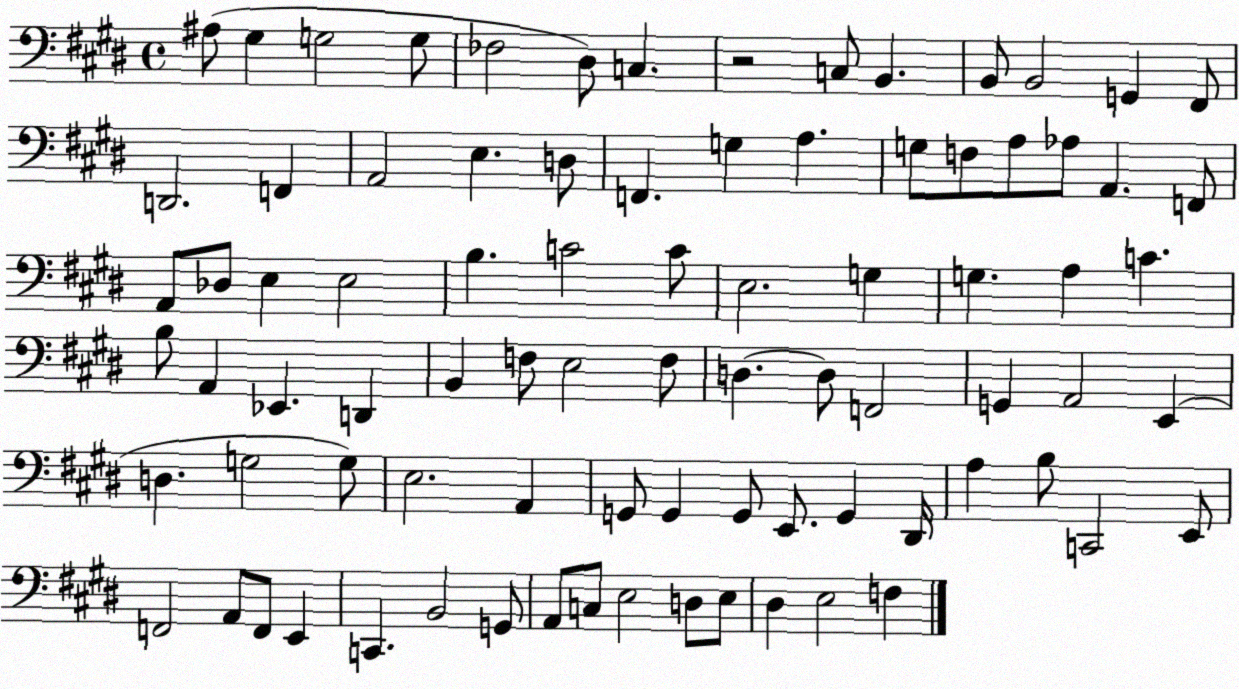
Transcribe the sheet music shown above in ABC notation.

X:1
T:
M:C
L:1/8
K:E clef=bass
(^A, G,2 =G,4 =G, | _F,4 D,) =C,3 | z4 =C, B,,3 | B,, B,,4 =G,,2 F,, |
=D,,6 =F,,2 | A,,4 E,3 =D, | =F,,3 =G,2 A,3 | =G, =F, A, _A, =A,,3 =F,, |
A,, _D, E,2 E,4 | B,3 =C4 =C | E,6 =G,2 | =G,3 A,2 =C3 |
B, A,,2 _E,,3 =D,,2 | B,,2 =F, E,4 =F, | =D,3- =D, =F,,4 | =G,,2 A,,4 (E,,2 |
=D,3 =G,4 =G,) | E,6 A,,2 | =G,, =G,,2 =G,, E,,3/2 =G,,2 D,,/2 | A,2 B, =C,,4 E,, |
=F,,4 A,, =F,, E,,2 | =C,,3 B,,4 =G,, | A,, =C, E,4 =D, E, | D,2 E,4 =F,2 |]